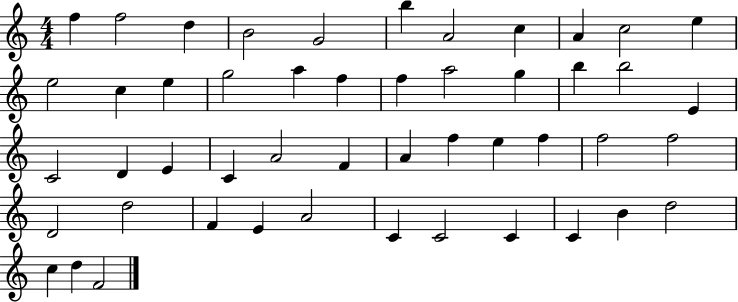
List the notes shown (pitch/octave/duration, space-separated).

F5/q F5/h D5/q B4/h G4/h B5/q A4/h C5/q A4/q C5/h E5/q E5/h C5/q E5/q G5/h A5/q F5/q F5/q A5/h G5/q B5/q B5/h E4/q C4/h D4/q E4/q C4/q A4/h F4/q A4/q F5/q E5/q F5/q F5/h F5/h D4/h D5/h F4/q E4/q A4/h C4/q C4/h C4/q C4/q B4/q D5/h C5/q D5/q F4/h